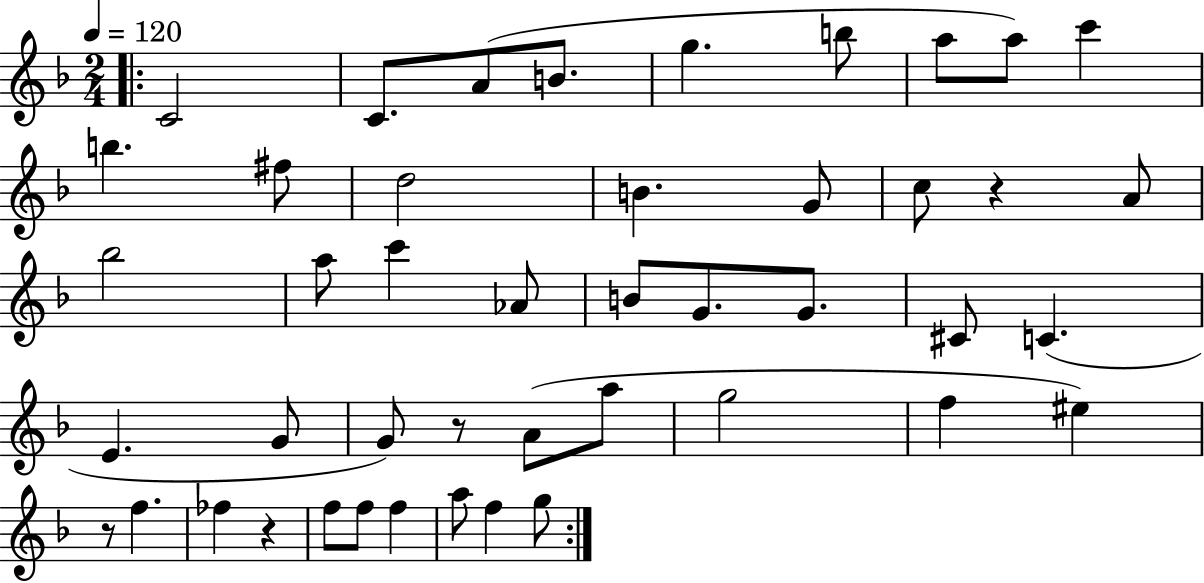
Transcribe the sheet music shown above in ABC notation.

X:1
T:
M:2/4
L:1/8
Q:1/4=120
K:F
|: C4 | C3/2 (A =B3/2 | g3 =b | a a) c'2 |
=b3 ^f | d4 | =B3 G | c z2 A |
b4 | a c'2 _A | =B G3/2 G3/2 | ^C (=C3 |
E3 G | G) z (A a | g4 | f2 ^e2) |
z f3 | _f2 z2 | f f f2 | a f2 g :|